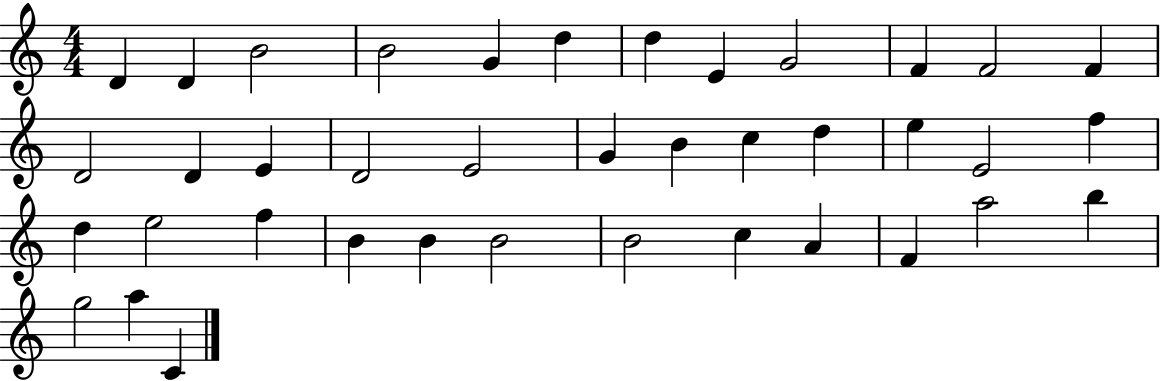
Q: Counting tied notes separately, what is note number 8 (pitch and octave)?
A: E4